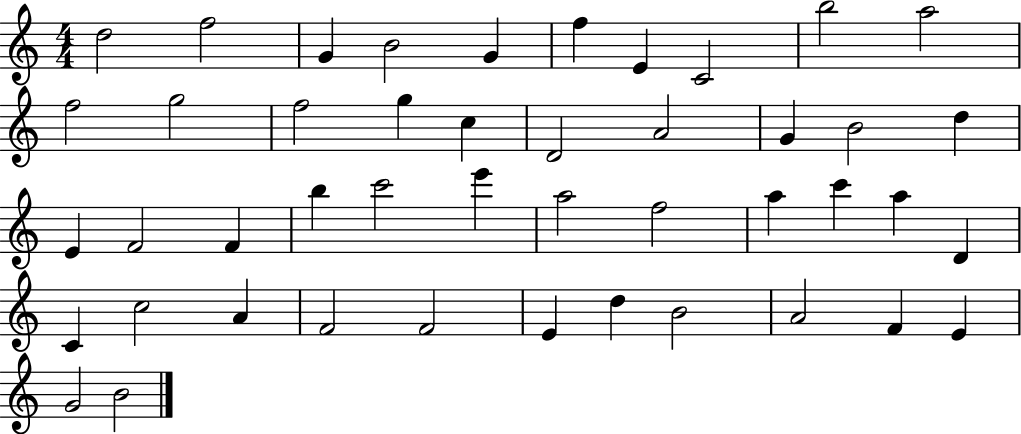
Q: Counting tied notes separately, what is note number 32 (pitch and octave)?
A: D4